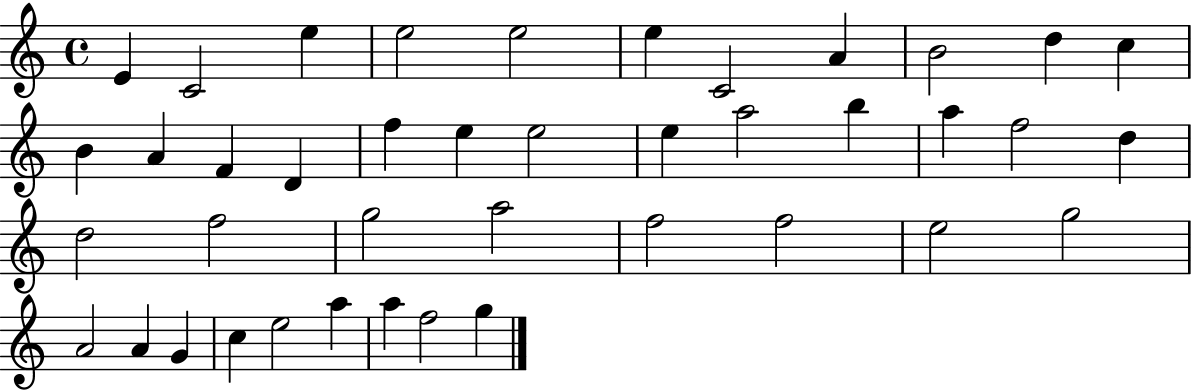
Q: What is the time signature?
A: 4/4